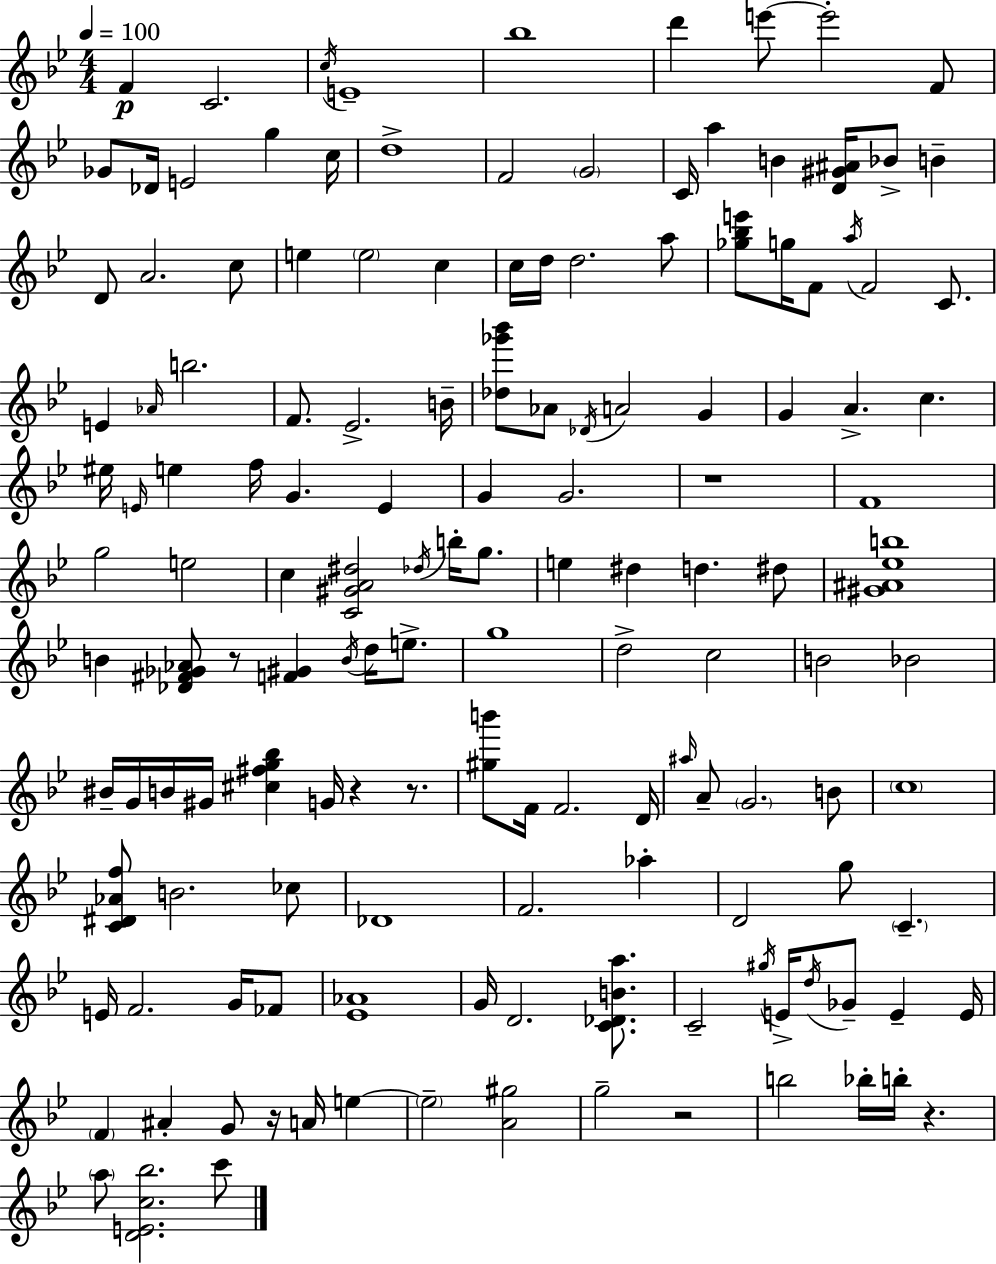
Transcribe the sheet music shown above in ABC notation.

X:1
T:
M:4/4
L:1/8
Q:1/4=100
K:Gm
!p!F2 C6 | {/c/2} !tenuto!=E8 | b8 | d'2 =e'- .=e'4 F |
_G _D/2 =E4 =g2 c/2 | !accent!d8 | F4 G4 | C/2 a2 =B2 [D^G^A]/2 !accent!_B !tenuto!=B2 |
D A6 c | =e2 =e4 c2 | c/2 d/2 d6 a | [_gb=e'] =g/2 F {/a/2} F4 C3/2 |
=E2 {_A/2} =b6 | F3/2 !accent!E6 !tenuto!=B/2 | [_d_g'b'] _A {/_D/2} =A4 =G2 | G2 !accent!A3 c3 |
^e/2 {=E/2} =e2 f/2 G3 =E2 | G2 G6 | z8 | F8 |
g4 =e4 | c2 [C^GA^d]4 {/_d/2} .=b/2 =g3/2 | =e2 ^d2 =d3 ^d | [^G^Ae=b]8 |
=B2 [_D^F_G_A] z [=F^G]2 {/=B/2} =d/2 !accent!=e3/2 | g8 | !accent!d4 c4 | =B4 _B4 |
!tenuto!^B/2 G/2 =B/2 ^G/2 [^c^f=g_b]2 =G/2 z2 z3/2 | [^g=b'] F/2 F6 D/2 | {^a/2} !tenuto!=A G6 =B | c8 |
[C^D_Af] =B6 _c | _D8 | F6 ._a2 | D4 g !tenuto!C3 |
=E/2 F6 G/2 _F | [E_A]8 | G/2 D6 [C_D=Ba]3/2 | !tenuto!C4 {/^g/2} !accent!=E/2 {/d/2} !tenuto!_G !tenuto!=E2 =E/2 |
F2 .^A2 G z/2 =A/2 =e2- | !tenuto!=e4 [A^g]4 | !tenuto!g4 z4 | =b4 ._b/2 .=b/2 z3 |
a [D=Ecb]6 c' |]